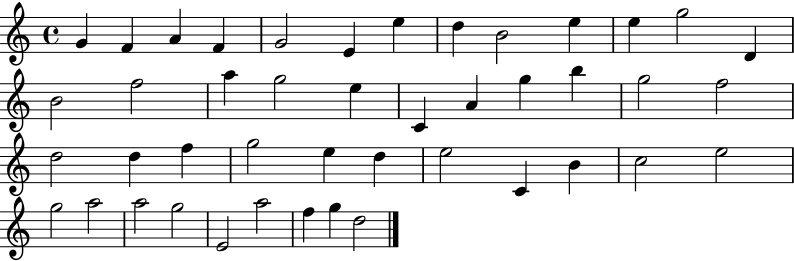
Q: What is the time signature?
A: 4/4